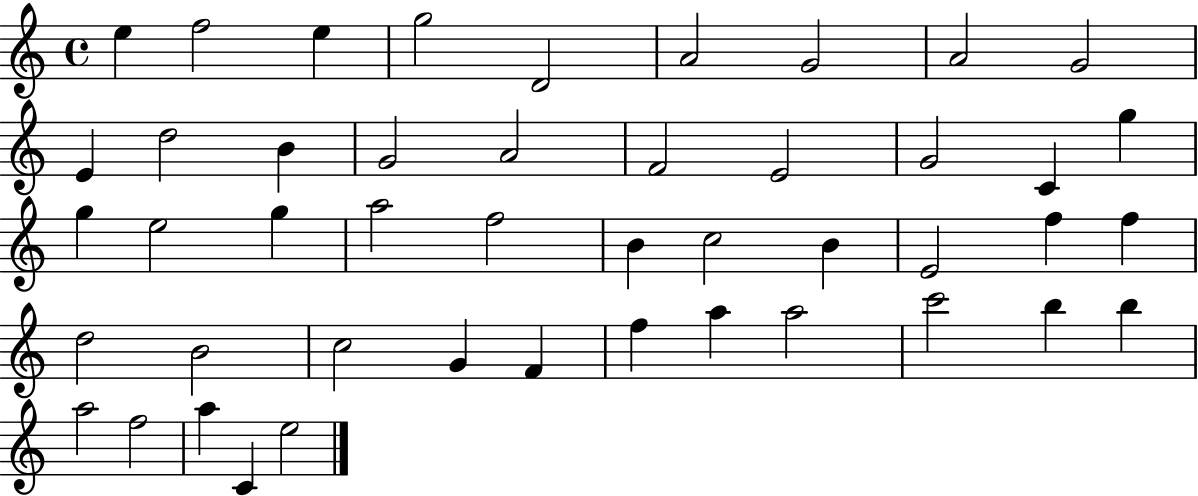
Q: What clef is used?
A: treble